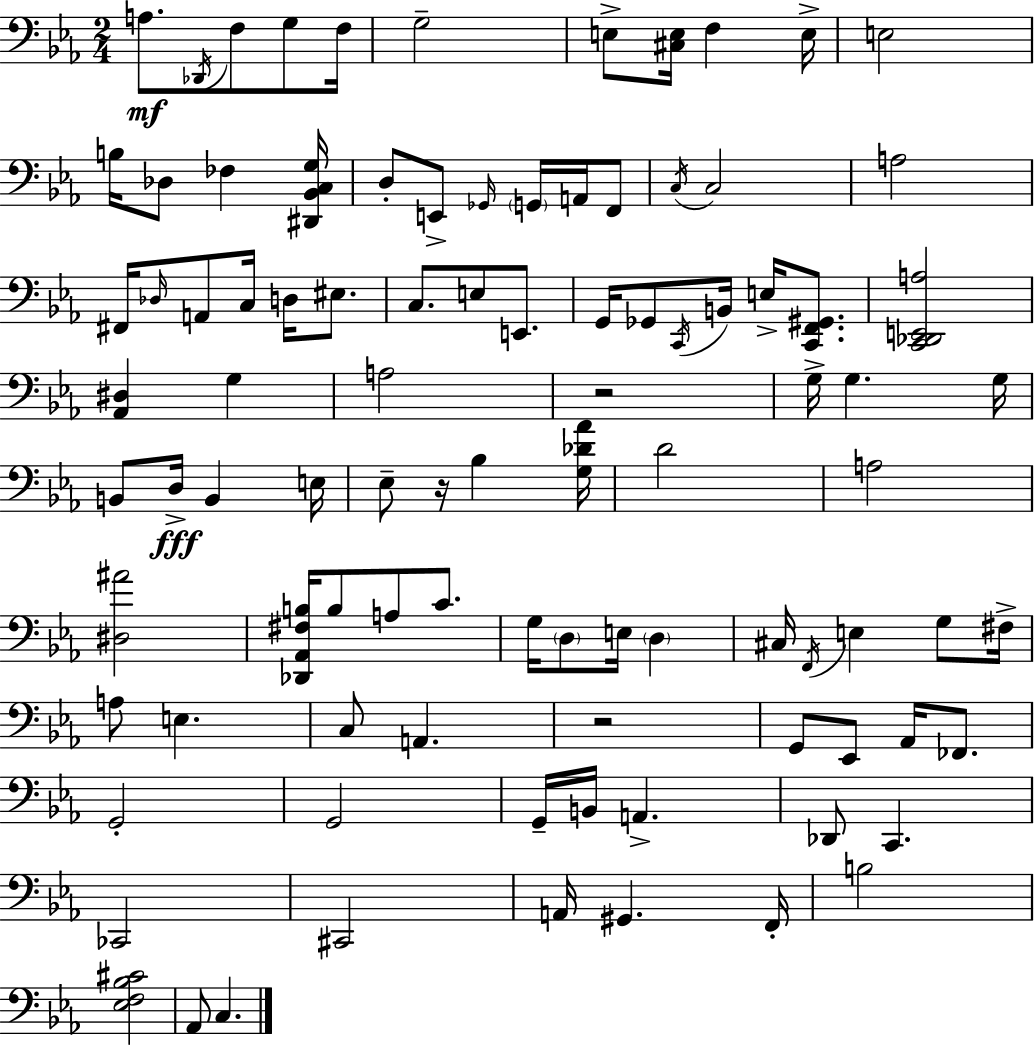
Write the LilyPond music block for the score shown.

{
  \clef bass
  \numericTimeSignature
  \time 2/4
  \key c \minor
  a8.\mf \acciaccatura { des,16 } f8 g8 f16 | g2-- | e8-> <cis e>16 f4 e16-> | e2 | \break b16 des8 fes4 <dis, bes, c g>16 | d8-. e,8-> \grace { ges,16 } \parenthesize g,16 a,16 f,8 | \acciaccatura { c16 } c2 | a2 | \break fis,16 \grace { des16 } a,8 c16 d16 eis8. | c8. e8 e,8. | g,16 ges,8 \acciaccatura { c,16 } b,16 e16-> <c, f, gis,>8. | <c, des, e, a>2 | \break <aes, dis>4 g4 | a2 | r2 | g16-> g4. g16 | \break b,8 d16->\fff b,4 e16 | ees8-- r16 bes4 <g des' aes'>16 | d'2 | a2 | \break <dis ais'>2 | <des, aes, fis b>16 b8 a8 c'8. | g16 \parenthesize d8 e16 \parenthesize d4 | cis16 \acciaccatura { f,16 } e4 g8 fis16-> | \break a8 e4. | c8 a,4. | r2 | g,8 ees,8 aes,16 fes,8. | \break g,2-. | g,2 | g,16-- b,16 a,4.-> | des,8 c,4. | \break ces,2 | cis,2 | a,16 gis,4. f,16-. | b2 | \break <ees f bes cis'>2 | aes,8 c4. | \bar "|."
}